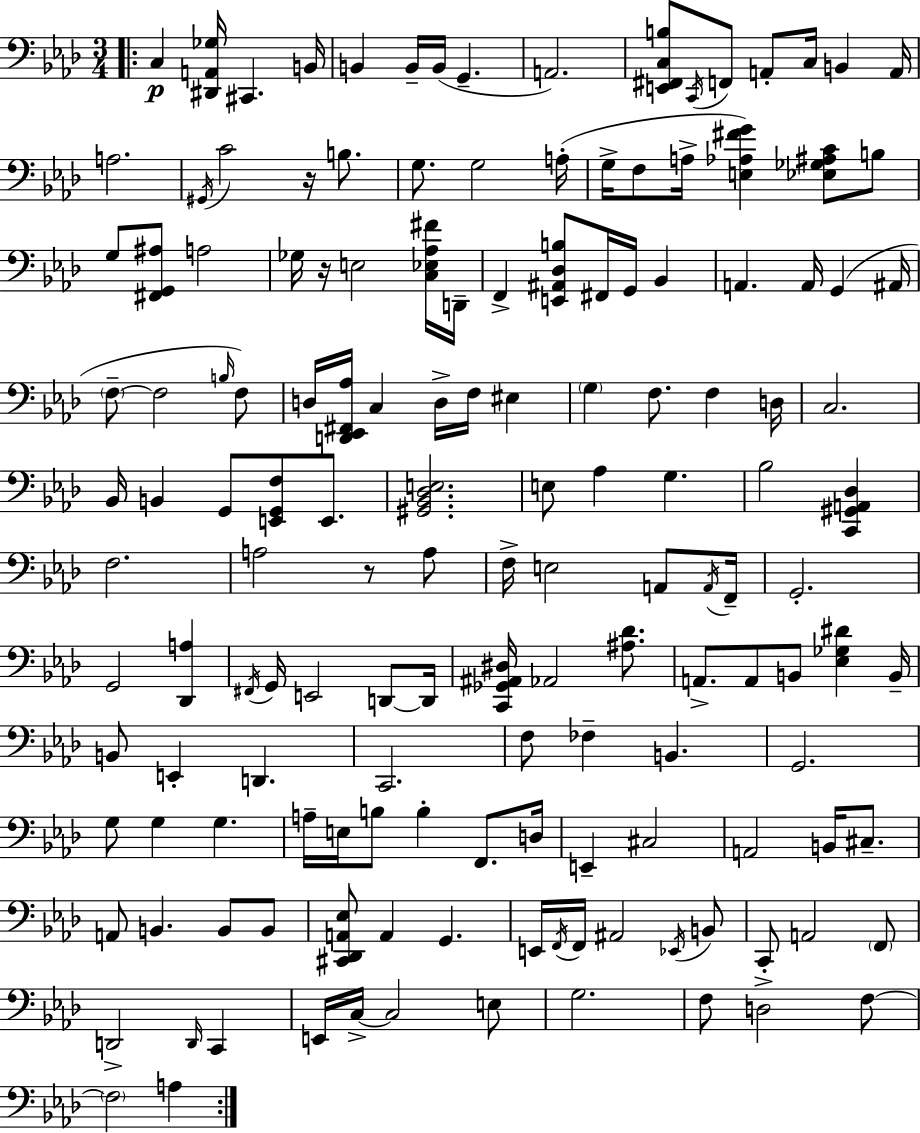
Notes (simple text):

C3/q [D#2,A2,Gb3]/s C#2/q. B2/s B2/q B2/s B2/s G2/q. A2/h. [E2,F#2,C3,B3]/e {C2/s} F2/e A2/e C3/s B2/q A2/s A3/h. {G#2/s} C4/h R/s B3/e. G3/e. G3/h A3/s G3/s F3/e A3/s [E3,Ab3,F#4,G4]/q [Eb3,Gb3,A#3,C4]/e B3/e G3/e [F#2,G2,A#3]/e A3/h Gb3/s R/s E3/h [C3,Eb3,Ab3,F#4]/s D2/s F2/q [E2,A#2,Db3,B3]/e F#2/s G2/s Bb2/q A2/q. A2/s G2/q A#2/s F3/e F3/h {B3/s} F3/e D3/s [D2,Eb2,F#2,Ab3]/s C3/q D3/s F3/s E#3/q G3/q F3/e. F3/q D3/s C3/h. Bb2/s B2/q G2/e [E2,G2,F3]/e E2/e. [G#2,Bb2,Db3,E3]/h. E3/e Ab3/q G3/q. Bb3/h [C2,G#2,A2,Db3]/q F3/h. A3/h R/e A3/e F3/s E3/h A2/e {A2/s} F2/s G2/h. G2/h [Db2,A3]/q {F#2/s} G2/s E2/h D2/e D2/s [C2,Gb2,A#2,D#3]/s Ab2/h [A#3,Db4]/e. A2/e. A2/e B2/e [Eb3,Gb3,D#4]/q B2/s B2/e E2/q D2/q. C2/h. F3/e Fb3/q B2/q. G2/h. G3/e G3/q G3/q. A3/s E3/s B3/e B3/q F2/e. D3/s E2/q C#3/h A2/h B2/s C#3/e. A2/e B2/q. B2/e B2/e [C#2,Db2,A2,Eb3]/e A2/q G2/q. E2/s {F2/s} F2/s A#2/h {Eb2/s} B2/e C2/e A2/h F2/e D2/h {D2/s} C2/q E2/s C3/s C3/h E3/e G3/h. F3/e D3/h F3/e F3/h A3/q